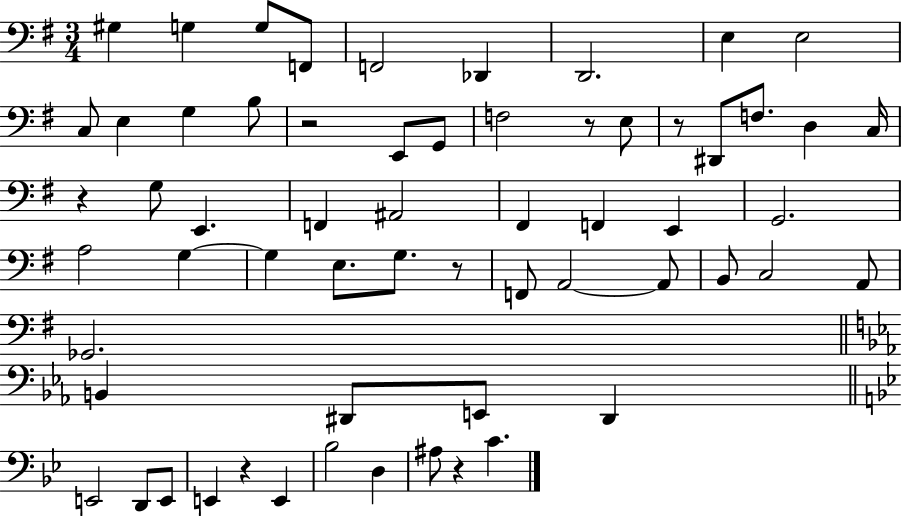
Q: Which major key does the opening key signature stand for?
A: G major